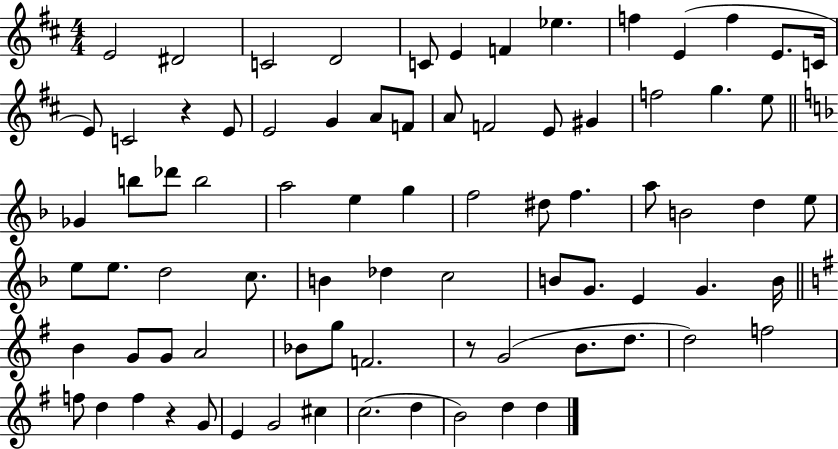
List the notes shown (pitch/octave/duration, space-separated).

E4/h D#4/h C4/h D4/h C4/e E4/q F4/q Eb5/q. F5/q E4/q F5/q E4/e. C4/s E4/e C4/h R/q E4/e E4/h G4/q A4/e F4/e A4/e F4/h E4/e G#4/q F5/h G5/q. E5/e Gb4/q B5/e Db6/e B5/h A5/h E5/q G5/q F5/h D#5/e F5/q. A5/e B4/h D5/q E5/e E5/e E5/e. D5/h C5/e. B4/q Db5/q C5/h B4/e G4/e. E4/q G4/q. B4/s B4/q G4/e G4/e A4/h Bb4/e G5/e F4/h. R/e G4/h B4/e. D5/e. D5/h F5/h F5/e D5/q F5/q R/q G4/e E4/q G4/h C#5/q C5/h. D5/q B4/h D5/q D5/q